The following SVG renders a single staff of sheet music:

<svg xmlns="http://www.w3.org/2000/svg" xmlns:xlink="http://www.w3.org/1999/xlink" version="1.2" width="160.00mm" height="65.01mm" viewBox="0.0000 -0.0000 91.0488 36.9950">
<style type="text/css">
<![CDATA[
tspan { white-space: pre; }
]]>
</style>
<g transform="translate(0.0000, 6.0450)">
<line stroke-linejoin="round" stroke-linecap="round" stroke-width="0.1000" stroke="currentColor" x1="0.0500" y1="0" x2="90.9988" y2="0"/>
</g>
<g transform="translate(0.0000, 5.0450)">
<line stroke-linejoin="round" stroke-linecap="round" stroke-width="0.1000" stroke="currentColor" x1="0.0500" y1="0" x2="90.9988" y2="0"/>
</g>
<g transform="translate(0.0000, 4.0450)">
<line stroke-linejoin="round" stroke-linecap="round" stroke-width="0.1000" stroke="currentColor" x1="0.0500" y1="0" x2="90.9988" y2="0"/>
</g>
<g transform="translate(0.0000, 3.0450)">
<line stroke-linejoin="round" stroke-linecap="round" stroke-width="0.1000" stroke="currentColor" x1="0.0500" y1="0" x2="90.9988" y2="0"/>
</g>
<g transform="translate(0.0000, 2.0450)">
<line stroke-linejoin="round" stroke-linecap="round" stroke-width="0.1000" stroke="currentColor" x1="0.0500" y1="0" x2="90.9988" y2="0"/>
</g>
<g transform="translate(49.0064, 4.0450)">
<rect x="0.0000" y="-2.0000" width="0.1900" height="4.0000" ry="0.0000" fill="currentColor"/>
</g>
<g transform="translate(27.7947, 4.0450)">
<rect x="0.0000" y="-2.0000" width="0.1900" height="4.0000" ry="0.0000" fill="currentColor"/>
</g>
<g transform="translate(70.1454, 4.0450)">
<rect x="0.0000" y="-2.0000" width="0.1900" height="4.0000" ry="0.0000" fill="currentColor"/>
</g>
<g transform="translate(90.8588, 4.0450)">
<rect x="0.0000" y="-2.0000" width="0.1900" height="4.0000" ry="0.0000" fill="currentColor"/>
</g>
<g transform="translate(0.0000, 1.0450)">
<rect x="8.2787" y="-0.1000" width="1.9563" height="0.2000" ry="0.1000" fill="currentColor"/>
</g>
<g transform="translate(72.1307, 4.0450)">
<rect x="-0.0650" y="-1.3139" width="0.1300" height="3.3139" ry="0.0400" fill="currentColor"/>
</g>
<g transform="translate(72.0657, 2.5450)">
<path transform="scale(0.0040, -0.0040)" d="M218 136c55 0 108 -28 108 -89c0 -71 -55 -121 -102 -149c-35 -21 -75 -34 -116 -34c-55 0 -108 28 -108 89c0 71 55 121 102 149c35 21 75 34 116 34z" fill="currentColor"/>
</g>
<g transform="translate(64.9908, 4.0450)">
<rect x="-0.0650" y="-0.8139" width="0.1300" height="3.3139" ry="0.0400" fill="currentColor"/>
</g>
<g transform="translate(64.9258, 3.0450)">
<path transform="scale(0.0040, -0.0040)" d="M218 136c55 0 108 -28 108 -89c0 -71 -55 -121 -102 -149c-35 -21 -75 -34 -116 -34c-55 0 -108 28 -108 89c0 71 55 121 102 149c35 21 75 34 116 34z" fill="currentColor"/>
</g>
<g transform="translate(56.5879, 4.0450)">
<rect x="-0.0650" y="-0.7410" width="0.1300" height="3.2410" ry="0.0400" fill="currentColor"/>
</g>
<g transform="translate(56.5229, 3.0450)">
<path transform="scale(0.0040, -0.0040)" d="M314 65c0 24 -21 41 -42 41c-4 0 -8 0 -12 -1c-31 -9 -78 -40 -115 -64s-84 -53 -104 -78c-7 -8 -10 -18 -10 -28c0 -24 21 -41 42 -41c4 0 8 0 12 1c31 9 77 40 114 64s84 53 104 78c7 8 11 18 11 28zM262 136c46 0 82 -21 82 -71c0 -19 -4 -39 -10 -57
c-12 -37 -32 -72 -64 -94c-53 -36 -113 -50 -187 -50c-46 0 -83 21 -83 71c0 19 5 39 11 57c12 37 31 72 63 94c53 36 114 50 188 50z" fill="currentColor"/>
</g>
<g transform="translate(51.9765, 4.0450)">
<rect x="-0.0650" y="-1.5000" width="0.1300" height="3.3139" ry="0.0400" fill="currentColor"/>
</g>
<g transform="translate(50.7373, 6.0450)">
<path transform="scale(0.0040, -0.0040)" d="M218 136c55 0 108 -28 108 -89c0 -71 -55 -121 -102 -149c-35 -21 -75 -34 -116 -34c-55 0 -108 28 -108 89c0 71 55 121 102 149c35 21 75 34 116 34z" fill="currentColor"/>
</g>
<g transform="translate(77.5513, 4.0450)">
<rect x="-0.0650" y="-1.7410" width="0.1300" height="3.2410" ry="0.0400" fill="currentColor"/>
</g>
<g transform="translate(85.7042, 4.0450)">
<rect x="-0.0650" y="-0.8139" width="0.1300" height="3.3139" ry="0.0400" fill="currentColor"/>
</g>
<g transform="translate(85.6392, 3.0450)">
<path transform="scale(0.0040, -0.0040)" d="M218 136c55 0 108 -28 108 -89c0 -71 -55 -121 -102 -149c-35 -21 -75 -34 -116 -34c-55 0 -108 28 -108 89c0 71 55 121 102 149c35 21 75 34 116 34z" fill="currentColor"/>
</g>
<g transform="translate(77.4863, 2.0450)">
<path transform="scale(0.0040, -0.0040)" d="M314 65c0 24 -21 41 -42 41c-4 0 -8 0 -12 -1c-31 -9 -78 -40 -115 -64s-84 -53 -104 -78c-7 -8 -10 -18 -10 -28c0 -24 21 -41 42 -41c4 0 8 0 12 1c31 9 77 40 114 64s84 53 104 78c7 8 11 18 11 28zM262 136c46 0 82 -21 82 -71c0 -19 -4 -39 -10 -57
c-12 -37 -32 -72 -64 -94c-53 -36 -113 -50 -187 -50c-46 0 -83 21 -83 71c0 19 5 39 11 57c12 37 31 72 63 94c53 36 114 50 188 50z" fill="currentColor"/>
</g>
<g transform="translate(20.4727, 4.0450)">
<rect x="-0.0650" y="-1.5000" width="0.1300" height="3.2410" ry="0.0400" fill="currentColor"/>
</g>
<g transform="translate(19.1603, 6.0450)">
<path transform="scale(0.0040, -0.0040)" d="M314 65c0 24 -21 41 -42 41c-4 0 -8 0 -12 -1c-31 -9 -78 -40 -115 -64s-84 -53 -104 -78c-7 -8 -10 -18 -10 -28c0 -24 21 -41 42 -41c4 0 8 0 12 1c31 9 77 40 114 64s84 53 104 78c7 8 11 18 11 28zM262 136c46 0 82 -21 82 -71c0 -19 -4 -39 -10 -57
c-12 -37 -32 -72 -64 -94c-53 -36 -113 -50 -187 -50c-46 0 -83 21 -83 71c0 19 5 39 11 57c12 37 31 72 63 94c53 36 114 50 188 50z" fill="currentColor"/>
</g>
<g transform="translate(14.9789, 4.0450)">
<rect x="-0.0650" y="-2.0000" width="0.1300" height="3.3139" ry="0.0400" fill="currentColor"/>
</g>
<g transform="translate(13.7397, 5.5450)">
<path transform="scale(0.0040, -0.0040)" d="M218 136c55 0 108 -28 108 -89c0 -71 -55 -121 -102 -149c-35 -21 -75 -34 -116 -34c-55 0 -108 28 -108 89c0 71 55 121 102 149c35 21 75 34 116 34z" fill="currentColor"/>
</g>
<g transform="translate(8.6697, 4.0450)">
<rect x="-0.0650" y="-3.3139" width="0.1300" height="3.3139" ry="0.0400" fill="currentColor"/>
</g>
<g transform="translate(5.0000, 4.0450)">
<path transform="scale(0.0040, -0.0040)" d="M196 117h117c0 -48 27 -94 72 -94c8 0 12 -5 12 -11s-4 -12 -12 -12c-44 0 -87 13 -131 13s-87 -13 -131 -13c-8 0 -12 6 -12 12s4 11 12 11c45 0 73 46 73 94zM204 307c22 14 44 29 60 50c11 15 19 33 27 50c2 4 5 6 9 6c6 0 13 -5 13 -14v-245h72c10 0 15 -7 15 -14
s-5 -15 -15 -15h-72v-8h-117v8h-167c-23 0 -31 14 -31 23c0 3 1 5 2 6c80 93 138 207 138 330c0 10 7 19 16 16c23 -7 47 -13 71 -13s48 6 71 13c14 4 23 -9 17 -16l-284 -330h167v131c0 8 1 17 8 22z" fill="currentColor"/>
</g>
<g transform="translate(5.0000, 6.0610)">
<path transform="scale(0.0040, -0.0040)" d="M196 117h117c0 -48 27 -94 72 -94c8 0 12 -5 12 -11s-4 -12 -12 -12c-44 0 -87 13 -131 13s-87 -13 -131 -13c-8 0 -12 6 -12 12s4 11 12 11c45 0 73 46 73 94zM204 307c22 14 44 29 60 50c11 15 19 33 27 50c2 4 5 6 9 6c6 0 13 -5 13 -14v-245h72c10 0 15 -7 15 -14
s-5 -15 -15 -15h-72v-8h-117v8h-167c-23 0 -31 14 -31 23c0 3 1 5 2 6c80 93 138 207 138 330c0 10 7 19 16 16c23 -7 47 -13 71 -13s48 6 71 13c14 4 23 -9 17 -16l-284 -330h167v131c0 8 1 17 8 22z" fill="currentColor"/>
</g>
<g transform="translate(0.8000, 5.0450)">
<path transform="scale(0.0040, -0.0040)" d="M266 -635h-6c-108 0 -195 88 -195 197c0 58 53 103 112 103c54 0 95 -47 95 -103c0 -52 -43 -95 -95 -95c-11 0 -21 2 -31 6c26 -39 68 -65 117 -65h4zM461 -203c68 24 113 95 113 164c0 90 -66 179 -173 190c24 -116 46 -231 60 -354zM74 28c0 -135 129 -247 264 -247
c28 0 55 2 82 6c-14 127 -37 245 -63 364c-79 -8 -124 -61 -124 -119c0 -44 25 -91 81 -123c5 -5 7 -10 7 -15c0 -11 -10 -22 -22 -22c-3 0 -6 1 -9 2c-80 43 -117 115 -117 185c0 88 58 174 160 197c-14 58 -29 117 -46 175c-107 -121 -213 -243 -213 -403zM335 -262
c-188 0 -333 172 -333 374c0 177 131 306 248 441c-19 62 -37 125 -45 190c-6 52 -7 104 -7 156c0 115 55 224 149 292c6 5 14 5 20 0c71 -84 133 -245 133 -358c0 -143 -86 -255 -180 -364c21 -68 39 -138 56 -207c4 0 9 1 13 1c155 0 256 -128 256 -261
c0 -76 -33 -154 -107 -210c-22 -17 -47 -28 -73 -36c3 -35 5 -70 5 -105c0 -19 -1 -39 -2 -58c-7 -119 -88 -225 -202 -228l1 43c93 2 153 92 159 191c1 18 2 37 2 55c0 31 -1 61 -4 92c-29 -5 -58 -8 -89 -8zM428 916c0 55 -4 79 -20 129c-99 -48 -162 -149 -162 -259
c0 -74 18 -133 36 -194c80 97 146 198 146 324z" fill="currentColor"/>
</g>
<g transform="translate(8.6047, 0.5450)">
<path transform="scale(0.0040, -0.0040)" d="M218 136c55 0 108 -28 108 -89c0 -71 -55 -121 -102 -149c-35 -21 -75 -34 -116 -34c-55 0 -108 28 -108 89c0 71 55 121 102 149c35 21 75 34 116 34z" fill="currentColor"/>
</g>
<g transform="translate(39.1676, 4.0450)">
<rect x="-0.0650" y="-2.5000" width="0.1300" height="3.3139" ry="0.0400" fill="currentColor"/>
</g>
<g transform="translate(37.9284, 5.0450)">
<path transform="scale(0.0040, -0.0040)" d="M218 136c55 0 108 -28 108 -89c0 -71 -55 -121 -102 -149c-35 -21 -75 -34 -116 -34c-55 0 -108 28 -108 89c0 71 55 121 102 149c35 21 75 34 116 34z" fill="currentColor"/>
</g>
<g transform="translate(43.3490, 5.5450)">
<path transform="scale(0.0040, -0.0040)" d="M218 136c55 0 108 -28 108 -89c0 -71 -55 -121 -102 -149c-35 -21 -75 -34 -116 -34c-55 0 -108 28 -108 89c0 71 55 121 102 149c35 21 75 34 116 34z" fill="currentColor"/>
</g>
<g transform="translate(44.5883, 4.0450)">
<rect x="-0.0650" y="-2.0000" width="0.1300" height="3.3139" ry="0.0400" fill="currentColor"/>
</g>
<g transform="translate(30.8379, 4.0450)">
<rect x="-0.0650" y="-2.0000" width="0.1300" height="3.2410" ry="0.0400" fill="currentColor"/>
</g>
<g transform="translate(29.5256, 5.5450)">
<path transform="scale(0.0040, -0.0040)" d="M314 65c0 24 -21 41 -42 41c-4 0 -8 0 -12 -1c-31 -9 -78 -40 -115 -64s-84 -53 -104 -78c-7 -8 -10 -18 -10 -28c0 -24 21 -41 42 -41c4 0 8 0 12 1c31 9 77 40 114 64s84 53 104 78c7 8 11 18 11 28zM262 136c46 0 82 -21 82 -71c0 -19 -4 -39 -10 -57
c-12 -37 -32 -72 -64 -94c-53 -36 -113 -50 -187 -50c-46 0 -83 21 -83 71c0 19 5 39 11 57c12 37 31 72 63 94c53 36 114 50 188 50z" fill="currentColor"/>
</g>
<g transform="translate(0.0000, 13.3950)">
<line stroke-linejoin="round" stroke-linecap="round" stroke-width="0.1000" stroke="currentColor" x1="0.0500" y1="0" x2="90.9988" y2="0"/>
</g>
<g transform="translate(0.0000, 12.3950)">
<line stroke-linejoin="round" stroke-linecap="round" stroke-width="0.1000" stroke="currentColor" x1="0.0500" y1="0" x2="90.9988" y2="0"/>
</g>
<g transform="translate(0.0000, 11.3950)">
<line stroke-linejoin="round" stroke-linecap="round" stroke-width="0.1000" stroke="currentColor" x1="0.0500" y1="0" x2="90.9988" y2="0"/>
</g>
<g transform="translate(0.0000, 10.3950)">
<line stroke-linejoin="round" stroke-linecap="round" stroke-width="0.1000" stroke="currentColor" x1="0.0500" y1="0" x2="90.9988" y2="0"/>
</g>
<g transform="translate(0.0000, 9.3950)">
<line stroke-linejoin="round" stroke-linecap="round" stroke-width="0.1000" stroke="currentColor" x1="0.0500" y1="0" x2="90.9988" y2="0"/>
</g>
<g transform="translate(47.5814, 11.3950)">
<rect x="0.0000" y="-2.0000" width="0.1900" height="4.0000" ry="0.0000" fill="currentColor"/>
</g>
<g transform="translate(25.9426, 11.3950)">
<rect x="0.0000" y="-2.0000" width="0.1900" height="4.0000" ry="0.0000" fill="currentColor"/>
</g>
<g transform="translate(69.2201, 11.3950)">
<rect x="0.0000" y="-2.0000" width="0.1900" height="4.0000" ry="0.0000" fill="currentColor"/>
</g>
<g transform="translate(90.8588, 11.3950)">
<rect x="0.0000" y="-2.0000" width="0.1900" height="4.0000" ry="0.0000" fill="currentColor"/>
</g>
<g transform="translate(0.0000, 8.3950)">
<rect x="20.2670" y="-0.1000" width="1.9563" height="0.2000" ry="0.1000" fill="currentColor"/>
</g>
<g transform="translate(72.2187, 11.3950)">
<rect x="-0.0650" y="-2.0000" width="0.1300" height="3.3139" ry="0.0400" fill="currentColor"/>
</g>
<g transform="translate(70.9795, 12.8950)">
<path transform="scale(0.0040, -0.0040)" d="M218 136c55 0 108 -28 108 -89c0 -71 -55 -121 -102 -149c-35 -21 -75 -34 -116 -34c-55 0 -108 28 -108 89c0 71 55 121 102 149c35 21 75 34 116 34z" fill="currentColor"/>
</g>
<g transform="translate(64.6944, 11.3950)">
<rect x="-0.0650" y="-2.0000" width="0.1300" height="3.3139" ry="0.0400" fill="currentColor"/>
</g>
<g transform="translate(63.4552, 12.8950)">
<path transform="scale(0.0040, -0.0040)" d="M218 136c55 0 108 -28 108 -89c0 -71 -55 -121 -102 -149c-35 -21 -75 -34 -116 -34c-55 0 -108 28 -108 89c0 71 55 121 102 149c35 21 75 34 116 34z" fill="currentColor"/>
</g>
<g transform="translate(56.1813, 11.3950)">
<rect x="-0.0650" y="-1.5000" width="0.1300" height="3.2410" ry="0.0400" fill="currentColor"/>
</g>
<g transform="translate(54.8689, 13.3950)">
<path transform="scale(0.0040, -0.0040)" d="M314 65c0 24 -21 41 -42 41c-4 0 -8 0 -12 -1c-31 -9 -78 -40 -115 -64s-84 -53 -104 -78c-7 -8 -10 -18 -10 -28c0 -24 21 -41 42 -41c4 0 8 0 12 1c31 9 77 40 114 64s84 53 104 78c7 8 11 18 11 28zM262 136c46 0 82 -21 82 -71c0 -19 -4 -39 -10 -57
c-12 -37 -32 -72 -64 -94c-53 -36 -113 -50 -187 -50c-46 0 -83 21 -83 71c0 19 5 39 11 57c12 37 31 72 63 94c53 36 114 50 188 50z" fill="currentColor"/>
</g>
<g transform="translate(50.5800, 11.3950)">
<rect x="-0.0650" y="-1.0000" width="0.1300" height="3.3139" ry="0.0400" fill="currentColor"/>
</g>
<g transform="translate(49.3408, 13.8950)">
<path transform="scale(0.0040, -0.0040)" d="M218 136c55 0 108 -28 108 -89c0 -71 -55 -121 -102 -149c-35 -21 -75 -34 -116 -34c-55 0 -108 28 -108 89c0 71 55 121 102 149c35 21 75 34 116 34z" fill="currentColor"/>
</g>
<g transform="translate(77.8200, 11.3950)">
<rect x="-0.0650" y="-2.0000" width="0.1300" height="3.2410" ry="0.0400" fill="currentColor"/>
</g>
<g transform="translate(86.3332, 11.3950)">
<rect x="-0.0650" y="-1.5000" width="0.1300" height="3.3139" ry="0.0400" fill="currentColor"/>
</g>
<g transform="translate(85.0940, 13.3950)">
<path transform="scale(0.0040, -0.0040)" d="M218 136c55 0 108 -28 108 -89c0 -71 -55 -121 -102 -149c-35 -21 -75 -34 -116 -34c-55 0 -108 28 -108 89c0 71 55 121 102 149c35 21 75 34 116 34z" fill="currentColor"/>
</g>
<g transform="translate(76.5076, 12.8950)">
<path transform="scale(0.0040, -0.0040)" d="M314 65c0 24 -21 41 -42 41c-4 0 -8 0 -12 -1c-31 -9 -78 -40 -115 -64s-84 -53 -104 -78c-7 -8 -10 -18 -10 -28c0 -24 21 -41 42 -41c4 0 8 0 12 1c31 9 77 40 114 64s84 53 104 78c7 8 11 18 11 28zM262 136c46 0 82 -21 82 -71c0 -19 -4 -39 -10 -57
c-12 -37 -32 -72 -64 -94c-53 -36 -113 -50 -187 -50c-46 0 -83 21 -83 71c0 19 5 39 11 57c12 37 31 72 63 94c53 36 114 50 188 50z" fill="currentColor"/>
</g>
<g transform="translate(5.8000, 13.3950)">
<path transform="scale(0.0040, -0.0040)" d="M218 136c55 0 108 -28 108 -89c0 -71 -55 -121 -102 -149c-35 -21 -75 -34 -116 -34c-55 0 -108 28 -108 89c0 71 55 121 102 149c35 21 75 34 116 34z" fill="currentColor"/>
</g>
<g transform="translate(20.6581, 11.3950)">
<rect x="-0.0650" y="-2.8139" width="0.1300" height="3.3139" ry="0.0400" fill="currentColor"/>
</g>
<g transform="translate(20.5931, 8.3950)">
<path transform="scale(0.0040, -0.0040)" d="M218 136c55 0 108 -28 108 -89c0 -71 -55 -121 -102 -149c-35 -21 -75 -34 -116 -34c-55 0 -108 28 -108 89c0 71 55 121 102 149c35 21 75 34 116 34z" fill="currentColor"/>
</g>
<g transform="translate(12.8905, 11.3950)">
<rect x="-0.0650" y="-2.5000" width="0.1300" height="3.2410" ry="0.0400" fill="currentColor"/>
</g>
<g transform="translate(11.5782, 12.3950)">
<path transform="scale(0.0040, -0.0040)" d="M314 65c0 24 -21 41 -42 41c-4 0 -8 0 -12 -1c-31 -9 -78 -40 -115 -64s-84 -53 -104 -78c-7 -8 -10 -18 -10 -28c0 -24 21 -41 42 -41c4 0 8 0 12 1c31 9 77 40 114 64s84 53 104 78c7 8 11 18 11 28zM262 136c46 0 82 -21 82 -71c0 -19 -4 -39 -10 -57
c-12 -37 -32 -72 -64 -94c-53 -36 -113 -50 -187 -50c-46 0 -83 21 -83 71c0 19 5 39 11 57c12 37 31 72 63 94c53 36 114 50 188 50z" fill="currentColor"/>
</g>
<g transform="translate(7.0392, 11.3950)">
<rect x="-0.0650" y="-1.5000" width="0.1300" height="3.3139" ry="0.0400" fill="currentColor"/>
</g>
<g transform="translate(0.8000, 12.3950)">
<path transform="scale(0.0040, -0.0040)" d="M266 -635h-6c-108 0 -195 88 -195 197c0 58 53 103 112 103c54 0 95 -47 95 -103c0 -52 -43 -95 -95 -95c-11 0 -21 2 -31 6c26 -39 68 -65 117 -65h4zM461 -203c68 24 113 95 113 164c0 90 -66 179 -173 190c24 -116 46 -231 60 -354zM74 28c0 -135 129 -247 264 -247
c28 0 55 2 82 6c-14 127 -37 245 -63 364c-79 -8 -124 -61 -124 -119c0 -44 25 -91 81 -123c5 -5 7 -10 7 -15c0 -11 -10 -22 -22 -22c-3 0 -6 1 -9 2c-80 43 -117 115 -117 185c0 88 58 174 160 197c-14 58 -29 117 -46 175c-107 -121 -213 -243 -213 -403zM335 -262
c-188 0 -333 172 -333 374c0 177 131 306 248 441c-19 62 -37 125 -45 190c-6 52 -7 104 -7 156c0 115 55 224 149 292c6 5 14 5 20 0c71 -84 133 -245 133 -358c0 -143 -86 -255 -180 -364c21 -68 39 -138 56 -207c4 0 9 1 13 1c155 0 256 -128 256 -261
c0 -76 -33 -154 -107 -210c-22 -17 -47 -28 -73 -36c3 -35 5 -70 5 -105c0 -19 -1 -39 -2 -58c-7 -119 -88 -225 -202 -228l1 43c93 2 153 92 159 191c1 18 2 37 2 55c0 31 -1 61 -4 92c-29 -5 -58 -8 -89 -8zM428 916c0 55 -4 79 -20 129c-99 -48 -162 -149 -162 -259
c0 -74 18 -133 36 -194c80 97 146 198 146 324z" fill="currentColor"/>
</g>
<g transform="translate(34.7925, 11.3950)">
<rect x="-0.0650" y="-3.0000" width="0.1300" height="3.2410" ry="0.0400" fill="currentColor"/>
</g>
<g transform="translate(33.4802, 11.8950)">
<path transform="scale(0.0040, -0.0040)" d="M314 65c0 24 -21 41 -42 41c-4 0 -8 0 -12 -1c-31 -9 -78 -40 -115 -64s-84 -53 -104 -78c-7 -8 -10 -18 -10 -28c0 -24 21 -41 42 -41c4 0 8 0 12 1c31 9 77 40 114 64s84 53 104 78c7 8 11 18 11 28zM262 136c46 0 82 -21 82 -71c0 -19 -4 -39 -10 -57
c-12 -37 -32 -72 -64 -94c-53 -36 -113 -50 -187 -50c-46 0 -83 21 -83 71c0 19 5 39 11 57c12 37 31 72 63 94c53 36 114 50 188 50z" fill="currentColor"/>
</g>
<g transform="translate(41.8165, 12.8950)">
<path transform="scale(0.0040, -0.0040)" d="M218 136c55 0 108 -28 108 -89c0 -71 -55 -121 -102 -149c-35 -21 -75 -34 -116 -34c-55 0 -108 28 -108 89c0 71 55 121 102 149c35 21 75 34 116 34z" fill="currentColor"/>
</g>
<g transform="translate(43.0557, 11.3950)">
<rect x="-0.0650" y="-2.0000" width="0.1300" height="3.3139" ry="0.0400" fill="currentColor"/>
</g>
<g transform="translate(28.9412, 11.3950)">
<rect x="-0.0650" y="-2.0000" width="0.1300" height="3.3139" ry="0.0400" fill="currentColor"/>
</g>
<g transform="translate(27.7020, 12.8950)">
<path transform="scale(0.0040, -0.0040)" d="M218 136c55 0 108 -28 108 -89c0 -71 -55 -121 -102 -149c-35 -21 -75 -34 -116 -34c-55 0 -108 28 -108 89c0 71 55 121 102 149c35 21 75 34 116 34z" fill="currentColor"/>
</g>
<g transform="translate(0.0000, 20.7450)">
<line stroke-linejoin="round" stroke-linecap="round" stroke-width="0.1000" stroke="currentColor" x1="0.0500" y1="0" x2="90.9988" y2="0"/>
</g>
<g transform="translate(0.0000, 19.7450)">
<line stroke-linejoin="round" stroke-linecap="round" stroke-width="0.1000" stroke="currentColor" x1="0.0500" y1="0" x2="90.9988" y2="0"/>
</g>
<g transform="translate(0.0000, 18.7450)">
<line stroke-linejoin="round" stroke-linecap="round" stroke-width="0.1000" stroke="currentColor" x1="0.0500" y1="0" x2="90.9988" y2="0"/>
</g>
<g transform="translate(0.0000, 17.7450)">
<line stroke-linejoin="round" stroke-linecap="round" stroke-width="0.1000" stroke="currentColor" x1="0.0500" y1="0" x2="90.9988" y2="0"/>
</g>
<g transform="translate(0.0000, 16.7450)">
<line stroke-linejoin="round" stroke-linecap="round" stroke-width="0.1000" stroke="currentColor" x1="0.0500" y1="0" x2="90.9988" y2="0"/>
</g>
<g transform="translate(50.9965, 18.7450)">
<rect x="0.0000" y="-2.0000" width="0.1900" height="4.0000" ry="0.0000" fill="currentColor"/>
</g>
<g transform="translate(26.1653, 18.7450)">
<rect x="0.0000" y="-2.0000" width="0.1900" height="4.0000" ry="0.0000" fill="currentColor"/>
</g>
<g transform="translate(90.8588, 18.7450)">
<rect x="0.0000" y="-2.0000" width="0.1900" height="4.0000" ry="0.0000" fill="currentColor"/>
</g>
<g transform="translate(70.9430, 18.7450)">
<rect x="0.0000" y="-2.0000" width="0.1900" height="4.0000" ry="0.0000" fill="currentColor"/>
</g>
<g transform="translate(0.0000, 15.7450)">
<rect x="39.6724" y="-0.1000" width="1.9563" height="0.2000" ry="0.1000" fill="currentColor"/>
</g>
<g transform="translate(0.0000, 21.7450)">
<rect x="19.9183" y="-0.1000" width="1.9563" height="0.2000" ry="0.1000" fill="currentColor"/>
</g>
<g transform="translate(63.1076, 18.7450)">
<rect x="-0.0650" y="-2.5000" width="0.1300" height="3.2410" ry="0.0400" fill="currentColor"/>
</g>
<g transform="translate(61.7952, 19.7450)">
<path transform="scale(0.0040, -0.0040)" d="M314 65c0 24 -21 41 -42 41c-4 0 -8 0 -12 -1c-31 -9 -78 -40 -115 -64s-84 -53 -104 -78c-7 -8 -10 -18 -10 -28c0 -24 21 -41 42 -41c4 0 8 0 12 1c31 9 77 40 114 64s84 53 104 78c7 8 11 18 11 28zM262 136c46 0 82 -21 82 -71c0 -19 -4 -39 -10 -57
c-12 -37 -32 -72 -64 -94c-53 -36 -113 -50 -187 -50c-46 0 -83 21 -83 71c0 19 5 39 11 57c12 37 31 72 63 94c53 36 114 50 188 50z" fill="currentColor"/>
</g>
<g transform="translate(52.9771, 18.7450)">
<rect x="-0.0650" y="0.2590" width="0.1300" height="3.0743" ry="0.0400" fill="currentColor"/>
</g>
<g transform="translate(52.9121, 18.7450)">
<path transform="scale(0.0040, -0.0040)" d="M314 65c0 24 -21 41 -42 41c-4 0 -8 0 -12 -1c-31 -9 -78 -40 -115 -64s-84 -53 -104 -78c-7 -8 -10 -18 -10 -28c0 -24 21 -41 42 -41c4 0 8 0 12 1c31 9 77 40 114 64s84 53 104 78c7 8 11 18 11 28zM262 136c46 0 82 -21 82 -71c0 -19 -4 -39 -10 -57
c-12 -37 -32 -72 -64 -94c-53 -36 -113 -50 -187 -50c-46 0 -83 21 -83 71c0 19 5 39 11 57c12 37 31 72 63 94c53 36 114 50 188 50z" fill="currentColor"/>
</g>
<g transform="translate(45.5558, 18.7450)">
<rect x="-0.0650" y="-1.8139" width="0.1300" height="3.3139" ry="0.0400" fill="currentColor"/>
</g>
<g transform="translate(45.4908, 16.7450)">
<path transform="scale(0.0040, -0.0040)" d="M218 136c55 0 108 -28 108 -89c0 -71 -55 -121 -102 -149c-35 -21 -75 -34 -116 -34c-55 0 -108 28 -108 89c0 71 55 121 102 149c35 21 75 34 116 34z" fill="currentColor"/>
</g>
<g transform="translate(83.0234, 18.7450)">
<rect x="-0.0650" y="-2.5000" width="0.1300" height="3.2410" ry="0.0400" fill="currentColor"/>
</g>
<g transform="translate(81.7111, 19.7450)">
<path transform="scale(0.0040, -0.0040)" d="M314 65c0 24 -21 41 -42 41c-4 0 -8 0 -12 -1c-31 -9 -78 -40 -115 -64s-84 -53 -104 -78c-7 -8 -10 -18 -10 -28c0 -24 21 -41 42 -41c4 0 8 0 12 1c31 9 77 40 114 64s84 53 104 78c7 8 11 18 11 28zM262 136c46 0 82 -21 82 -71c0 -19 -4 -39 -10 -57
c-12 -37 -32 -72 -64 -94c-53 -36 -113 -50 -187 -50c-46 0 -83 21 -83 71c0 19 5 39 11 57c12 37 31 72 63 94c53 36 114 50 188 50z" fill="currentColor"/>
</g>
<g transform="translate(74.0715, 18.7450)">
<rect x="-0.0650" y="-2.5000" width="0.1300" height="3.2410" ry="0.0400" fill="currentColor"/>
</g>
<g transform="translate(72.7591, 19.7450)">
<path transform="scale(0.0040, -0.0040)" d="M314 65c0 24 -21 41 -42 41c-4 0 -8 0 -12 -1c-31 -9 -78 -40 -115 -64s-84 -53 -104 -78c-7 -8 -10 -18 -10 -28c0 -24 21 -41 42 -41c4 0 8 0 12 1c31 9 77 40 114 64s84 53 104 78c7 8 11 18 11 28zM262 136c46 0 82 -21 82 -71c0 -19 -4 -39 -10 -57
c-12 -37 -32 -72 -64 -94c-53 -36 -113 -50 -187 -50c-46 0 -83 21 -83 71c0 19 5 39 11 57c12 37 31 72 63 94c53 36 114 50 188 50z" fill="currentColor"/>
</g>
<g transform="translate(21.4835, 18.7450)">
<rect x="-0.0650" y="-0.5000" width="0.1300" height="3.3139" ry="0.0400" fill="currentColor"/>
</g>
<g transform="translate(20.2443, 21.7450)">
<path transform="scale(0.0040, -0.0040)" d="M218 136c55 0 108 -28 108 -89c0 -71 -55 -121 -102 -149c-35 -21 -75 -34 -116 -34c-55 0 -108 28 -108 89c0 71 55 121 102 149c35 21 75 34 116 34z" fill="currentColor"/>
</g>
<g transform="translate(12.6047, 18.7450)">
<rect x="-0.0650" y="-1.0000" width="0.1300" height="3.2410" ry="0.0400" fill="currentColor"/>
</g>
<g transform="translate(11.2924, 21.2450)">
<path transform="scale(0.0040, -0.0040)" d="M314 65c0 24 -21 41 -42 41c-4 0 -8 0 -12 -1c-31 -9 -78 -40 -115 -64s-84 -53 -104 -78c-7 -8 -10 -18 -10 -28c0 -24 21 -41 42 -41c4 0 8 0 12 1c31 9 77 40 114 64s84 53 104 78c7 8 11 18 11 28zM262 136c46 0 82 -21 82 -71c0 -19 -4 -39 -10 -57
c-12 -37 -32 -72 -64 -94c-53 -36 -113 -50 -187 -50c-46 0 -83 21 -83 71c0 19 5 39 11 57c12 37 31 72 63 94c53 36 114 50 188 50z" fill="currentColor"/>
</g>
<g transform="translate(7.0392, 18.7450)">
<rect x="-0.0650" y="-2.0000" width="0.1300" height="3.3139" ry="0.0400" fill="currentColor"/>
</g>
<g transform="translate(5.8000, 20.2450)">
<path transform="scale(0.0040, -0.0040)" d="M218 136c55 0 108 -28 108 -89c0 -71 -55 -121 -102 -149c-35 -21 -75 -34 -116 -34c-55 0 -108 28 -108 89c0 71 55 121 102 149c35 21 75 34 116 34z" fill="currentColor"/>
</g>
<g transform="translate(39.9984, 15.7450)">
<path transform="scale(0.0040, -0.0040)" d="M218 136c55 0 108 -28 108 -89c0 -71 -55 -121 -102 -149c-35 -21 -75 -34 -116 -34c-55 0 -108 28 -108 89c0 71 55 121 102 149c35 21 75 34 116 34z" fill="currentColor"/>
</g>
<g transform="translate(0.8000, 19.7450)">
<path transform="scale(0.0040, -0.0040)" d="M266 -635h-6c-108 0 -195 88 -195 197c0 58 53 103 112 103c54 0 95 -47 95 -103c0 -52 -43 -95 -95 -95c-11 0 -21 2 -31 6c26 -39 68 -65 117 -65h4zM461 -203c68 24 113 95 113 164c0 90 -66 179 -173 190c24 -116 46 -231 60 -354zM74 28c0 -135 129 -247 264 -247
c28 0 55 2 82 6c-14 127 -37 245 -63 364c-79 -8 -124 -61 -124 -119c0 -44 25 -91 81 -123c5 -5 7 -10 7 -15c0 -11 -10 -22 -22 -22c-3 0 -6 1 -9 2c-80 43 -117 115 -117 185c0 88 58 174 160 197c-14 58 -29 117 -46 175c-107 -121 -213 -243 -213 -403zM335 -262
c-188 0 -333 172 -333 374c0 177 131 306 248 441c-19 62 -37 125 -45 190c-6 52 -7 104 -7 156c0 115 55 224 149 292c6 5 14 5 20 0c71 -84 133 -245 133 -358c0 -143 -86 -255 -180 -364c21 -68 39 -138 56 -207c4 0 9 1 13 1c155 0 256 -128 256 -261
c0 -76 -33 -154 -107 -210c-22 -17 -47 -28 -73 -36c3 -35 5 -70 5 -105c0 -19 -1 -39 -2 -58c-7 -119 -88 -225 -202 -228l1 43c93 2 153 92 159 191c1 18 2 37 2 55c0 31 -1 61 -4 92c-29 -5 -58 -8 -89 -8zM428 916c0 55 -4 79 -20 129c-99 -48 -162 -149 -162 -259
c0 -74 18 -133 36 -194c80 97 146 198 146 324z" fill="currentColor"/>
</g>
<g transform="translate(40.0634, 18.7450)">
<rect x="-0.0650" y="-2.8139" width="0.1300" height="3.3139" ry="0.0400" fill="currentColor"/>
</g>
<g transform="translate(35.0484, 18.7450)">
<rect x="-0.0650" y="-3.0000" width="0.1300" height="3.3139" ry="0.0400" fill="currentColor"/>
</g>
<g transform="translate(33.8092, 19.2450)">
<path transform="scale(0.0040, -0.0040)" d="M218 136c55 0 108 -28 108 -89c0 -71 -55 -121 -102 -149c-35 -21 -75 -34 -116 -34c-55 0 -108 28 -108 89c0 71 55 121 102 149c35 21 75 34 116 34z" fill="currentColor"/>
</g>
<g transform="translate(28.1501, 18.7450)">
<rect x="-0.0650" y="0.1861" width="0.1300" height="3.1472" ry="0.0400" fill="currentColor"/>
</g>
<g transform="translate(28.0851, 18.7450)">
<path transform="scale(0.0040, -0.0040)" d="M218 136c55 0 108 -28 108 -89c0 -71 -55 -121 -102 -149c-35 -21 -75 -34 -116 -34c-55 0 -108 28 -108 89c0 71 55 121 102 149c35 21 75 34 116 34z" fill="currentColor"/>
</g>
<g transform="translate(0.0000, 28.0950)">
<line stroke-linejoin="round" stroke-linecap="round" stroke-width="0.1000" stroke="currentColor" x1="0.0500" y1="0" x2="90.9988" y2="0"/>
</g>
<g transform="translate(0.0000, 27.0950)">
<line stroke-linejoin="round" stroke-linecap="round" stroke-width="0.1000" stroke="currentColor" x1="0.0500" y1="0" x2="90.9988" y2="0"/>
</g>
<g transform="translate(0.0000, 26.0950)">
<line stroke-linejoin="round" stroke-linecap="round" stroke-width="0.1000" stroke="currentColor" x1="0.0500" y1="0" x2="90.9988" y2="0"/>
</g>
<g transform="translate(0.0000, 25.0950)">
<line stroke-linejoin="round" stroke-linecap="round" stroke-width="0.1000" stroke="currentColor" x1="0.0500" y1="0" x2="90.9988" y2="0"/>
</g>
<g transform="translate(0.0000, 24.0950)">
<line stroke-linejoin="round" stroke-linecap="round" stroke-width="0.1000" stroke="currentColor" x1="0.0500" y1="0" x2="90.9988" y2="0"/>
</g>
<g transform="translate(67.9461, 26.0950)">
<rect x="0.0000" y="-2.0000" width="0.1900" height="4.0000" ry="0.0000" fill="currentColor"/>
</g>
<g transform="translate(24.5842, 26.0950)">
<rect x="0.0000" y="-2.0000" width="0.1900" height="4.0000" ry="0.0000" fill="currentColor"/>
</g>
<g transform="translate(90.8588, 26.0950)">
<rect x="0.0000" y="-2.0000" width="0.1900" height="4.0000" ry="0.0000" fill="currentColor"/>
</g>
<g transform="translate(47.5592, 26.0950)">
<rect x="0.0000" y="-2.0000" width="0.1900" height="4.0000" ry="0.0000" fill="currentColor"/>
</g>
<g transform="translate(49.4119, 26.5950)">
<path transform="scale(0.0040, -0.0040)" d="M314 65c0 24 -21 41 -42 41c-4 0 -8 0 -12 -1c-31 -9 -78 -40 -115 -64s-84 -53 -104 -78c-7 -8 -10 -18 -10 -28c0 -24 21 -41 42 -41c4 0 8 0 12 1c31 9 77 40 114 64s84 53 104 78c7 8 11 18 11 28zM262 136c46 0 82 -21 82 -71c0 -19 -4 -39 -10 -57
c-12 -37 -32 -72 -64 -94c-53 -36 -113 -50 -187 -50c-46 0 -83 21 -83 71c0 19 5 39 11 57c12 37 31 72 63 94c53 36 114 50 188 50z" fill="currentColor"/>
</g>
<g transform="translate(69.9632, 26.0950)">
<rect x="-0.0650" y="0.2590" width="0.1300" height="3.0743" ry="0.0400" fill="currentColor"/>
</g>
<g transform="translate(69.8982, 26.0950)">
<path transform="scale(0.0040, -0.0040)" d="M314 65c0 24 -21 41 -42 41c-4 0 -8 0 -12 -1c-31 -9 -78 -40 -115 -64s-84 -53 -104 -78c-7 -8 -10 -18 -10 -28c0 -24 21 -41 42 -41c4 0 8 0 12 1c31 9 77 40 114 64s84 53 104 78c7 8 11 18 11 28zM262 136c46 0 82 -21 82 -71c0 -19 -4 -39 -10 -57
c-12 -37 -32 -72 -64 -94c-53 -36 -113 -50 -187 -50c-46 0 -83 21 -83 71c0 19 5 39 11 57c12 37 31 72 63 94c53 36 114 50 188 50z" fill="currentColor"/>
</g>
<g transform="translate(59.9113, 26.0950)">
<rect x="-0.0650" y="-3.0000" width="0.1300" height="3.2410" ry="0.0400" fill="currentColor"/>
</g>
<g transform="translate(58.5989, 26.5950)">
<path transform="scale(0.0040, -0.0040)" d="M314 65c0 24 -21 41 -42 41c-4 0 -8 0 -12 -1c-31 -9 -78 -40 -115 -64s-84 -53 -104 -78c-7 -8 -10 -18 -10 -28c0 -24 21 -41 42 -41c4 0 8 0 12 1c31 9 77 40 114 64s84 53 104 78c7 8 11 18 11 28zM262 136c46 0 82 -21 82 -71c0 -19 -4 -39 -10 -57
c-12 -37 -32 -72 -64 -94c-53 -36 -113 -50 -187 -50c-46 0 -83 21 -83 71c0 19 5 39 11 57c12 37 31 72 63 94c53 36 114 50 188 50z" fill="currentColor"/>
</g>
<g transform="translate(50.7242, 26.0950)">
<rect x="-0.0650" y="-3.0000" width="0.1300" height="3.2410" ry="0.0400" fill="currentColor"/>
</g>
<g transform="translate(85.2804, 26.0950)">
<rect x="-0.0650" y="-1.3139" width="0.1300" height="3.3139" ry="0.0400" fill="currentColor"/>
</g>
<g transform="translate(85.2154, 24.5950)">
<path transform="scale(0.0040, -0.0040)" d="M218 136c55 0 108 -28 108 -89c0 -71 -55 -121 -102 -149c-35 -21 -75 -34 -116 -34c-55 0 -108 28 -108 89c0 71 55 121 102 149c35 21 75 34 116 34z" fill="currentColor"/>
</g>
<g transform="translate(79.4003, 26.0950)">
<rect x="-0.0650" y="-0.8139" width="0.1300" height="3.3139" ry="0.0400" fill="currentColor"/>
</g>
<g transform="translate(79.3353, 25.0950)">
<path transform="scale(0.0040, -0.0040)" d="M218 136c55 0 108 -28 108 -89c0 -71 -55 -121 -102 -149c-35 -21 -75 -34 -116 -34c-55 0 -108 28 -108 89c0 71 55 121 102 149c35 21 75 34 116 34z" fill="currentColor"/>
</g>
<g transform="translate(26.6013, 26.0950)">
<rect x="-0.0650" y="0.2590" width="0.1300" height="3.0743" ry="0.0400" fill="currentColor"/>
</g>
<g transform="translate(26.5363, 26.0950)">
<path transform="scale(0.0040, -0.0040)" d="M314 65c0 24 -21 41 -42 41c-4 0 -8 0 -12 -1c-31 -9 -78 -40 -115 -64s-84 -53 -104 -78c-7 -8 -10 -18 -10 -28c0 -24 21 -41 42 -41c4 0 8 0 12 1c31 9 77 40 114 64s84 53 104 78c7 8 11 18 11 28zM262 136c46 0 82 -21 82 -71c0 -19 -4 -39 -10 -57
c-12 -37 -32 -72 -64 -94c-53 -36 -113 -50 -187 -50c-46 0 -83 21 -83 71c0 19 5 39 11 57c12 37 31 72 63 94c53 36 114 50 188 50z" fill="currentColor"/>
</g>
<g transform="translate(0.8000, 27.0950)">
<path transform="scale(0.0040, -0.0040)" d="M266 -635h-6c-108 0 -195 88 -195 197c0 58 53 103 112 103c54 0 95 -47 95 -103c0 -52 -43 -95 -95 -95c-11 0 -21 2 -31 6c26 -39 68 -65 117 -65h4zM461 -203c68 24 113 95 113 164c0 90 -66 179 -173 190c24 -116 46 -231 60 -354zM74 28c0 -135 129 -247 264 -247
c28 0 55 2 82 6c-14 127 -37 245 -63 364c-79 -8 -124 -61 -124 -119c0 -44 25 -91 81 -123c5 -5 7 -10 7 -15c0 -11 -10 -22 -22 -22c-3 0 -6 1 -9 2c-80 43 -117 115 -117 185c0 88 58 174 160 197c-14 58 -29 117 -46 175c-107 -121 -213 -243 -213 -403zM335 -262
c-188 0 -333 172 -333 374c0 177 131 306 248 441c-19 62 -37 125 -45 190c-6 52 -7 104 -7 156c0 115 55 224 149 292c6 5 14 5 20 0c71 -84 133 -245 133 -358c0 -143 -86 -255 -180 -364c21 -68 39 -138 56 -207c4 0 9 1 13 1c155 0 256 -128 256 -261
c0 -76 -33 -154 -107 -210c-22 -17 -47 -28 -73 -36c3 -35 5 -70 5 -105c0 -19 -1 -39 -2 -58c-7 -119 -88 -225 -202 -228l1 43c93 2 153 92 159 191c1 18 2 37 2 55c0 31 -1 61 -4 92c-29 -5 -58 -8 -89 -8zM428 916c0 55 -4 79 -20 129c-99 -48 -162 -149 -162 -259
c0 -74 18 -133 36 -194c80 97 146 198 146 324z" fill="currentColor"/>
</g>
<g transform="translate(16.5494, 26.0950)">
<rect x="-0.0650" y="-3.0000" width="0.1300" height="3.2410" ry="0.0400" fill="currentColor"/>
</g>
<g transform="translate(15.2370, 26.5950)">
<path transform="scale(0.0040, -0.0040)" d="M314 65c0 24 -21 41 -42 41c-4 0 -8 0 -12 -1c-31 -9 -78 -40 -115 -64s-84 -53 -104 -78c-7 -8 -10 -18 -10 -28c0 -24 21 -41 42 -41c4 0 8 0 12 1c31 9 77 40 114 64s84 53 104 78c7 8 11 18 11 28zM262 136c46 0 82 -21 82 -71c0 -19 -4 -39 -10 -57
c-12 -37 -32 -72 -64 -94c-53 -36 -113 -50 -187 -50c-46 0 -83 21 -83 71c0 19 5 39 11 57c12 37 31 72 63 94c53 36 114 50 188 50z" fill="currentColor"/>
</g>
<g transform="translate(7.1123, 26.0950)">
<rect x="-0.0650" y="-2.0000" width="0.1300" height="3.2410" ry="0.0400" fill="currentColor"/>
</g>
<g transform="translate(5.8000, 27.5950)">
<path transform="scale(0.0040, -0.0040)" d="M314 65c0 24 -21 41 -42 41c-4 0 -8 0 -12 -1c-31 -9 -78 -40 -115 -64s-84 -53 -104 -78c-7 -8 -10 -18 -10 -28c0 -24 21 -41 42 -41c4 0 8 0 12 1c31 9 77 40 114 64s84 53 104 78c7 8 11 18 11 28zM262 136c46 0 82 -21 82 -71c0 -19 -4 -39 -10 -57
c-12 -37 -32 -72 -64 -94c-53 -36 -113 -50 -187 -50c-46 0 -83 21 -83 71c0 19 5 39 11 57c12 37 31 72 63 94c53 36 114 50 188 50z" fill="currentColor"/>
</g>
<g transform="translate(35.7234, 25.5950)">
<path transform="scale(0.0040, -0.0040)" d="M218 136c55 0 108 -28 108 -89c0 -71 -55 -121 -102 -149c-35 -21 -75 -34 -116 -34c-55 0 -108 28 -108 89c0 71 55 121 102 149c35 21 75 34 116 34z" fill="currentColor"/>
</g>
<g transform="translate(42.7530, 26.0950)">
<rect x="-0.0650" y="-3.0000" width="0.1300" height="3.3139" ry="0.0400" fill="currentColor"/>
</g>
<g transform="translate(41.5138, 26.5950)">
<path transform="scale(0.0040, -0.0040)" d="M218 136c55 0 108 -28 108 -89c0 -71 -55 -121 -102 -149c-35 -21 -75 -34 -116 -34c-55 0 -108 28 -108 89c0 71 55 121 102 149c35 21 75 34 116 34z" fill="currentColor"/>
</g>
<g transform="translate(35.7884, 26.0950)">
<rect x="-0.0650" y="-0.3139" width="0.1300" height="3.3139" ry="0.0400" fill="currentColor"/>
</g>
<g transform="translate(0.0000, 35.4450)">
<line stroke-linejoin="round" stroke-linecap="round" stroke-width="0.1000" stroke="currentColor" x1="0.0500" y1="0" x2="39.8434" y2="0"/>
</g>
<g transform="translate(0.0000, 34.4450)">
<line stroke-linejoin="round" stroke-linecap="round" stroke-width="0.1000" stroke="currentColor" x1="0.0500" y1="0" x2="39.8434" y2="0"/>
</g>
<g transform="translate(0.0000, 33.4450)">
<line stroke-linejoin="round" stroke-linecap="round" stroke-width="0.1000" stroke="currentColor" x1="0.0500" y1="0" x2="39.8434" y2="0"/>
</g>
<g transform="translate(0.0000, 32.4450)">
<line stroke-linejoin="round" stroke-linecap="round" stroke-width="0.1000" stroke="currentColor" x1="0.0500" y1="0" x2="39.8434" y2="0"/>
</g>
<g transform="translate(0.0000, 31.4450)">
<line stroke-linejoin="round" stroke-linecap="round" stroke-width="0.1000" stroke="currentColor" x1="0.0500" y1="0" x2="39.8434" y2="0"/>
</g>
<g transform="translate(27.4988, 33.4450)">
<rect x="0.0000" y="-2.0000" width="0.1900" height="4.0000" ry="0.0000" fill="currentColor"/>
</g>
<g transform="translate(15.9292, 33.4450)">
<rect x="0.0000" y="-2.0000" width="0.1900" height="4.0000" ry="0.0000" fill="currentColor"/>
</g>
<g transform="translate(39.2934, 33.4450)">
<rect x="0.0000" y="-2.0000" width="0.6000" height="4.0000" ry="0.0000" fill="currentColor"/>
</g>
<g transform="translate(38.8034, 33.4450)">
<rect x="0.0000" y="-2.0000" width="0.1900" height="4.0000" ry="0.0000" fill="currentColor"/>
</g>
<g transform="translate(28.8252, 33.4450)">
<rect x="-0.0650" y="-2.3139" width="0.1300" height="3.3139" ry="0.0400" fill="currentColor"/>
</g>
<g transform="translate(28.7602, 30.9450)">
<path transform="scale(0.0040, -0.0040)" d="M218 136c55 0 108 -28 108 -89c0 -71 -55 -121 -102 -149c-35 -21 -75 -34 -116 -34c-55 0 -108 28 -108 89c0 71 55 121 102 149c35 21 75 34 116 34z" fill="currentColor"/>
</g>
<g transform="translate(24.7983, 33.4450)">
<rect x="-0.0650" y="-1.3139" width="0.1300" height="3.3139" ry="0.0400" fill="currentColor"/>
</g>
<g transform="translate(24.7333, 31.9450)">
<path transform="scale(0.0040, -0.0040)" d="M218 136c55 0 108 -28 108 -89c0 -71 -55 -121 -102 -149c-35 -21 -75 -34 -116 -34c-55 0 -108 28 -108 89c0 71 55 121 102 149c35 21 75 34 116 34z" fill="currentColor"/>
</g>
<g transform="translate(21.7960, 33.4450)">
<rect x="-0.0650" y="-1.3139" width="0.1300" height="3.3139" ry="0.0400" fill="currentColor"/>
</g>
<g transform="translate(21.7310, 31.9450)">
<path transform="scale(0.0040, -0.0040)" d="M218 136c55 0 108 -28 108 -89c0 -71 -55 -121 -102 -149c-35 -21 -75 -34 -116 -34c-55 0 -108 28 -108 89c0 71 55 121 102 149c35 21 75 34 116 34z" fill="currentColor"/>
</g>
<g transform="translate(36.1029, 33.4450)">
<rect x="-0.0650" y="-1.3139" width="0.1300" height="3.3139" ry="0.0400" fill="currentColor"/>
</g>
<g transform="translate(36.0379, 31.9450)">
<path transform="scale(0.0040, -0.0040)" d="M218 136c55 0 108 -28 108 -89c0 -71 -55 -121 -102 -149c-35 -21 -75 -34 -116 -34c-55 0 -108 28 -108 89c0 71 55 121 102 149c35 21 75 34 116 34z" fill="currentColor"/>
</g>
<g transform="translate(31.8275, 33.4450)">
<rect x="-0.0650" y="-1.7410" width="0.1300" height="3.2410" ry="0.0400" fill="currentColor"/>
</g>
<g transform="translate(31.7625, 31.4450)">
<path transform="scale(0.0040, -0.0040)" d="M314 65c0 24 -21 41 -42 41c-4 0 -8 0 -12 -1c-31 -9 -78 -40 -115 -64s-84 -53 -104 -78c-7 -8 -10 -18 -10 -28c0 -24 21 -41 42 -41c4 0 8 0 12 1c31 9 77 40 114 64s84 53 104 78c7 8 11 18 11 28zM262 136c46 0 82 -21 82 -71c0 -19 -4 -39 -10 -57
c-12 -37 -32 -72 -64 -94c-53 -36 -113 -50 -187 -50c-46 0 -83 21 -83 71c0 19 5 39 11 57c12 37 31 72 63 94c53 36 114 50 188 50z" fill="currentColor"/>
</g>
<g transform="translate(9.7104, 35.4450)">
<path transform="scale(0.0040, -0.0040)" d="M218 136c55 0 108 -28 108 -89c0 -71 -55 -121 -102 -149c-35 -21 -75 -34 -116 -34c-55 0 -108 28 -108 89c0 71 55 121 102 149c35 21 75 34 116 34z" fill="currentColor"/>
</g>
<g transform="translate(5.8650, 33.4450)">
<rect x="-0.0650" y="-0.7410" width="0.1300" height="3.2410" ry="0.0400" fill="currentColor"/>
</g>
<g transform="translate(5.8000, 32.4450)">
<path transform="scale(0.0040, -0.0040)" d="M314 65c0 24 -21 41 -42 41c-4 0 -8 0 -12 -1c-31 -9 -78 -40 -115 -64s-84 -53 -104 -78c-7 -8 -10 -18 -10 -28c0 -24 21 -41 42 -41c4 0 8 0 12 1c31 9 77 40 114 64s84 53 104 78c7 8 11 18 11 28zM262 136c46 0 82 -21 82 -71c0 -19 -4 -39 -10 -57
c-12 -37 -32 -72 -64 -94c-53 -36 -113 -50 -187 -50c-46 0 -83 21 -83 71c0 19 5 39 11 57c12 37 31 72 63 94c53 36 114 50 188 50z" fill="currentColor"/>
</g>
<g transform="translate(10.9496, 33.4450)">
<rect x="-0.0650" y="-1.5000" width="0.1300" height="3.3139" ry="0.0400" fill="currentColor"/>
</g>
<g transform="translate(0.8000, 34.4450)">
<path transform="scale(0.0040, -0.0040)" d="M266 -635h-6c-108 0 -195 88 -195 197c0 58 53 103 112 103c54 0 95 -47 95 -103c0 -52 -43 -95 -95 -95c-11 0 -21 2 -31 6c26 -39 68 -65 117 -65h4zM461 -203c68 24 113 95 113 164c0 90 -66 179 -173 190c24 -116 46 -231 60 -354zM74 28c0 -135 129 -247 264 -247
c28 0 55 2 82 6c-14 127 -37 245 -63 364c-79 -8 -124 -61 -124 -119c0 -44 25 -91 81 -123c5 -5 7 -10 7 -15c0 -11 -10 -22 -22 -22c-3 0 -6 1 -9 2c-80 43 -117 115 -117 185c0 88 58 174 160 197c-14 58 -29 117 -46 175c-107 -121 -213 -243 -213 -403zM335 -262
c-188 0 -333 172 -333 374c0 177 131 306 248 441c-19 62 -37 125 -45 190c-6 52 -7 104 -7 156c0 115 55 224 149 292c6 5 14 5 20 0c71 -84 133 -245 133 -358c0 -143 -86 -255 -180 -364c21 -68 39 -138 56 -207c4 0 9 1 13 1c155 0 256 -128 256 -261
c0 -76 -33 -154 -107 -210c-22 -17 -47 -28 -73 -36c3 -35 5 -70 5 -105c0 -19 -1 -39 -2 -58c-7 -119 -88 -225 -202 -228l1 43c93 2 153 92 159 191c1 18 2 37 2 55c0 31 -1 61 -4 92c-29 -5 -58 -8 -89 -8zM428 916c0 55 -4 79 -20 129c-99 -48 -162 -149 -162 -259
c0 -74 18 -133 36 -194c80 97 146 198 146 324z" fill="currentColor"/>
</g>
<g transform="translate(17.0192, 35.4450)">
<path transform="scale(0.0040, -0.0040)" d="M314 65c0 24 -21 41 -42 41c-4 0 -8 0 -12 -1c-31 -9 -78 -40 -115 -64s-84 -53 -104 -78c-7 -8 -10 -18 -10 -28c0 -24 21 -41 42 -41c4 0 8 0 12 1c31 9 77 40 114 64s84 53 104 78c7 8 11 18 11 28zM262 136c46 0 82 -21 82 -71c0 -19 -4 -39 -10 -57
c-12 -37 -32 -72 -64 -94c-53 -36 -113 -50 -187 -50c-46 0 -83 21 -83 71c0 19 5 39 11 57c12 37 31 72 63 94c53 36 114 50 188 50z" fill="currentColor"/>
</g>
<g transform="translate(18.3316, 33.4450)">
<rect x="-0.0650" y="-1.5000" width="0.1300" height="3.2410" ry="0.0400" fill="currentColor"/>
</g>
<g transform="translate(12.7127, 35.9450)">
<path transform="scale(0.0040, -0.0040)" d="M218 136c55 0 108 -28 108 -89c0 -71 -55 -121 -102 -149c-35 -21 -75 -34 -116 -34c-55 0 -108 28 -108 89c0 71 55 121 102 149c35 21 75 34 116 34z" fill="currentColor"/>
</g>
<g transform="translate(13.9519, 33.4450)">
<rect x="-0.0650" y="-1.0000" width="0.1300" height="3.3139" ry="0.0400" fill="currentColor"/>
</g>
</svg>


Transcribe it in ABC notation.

X:1
T:
M:4/4
L:1/8
K:C
b2 F2 E4 | F4 G2 F2 | E2 d4 d2 | e2 f4 d2 |
E2 G4 a2 | F2 A4 F2 | D2 E4 F2 | F2 F4 E2 |
F2 D4 C2 | B2 A2 a2 f2 | B4 G4 | G4 G4 |
F4 A4 | B4 c2 A2 | A4 A4 | B4 d2 e2 |
d4 E2 D2 | E4 e2 e2 | g2 f4 e2 |]